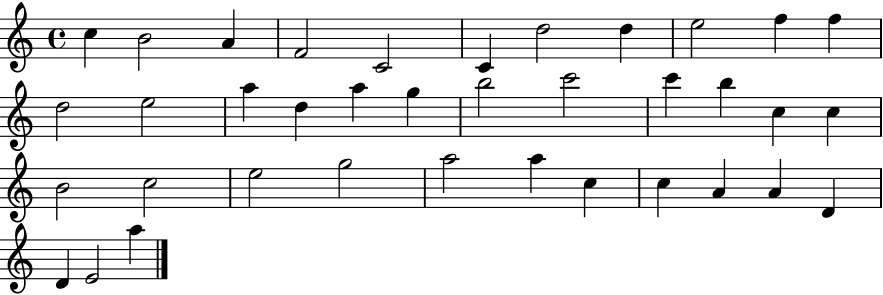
C5/q B4/h A4/q F4/h C4/h C4/q D5/h D5/q E5/h F5/q F5/q D5/h E5/h A5/q D5/q A5/q G5/q B5/h C6/h C6/q B5/q C5/q C5/q B4/h C5/h E5/h G5/h A5/h A5/q C5/q C5/q A4/q A4/q D4/q D4/q E4/h A5/q